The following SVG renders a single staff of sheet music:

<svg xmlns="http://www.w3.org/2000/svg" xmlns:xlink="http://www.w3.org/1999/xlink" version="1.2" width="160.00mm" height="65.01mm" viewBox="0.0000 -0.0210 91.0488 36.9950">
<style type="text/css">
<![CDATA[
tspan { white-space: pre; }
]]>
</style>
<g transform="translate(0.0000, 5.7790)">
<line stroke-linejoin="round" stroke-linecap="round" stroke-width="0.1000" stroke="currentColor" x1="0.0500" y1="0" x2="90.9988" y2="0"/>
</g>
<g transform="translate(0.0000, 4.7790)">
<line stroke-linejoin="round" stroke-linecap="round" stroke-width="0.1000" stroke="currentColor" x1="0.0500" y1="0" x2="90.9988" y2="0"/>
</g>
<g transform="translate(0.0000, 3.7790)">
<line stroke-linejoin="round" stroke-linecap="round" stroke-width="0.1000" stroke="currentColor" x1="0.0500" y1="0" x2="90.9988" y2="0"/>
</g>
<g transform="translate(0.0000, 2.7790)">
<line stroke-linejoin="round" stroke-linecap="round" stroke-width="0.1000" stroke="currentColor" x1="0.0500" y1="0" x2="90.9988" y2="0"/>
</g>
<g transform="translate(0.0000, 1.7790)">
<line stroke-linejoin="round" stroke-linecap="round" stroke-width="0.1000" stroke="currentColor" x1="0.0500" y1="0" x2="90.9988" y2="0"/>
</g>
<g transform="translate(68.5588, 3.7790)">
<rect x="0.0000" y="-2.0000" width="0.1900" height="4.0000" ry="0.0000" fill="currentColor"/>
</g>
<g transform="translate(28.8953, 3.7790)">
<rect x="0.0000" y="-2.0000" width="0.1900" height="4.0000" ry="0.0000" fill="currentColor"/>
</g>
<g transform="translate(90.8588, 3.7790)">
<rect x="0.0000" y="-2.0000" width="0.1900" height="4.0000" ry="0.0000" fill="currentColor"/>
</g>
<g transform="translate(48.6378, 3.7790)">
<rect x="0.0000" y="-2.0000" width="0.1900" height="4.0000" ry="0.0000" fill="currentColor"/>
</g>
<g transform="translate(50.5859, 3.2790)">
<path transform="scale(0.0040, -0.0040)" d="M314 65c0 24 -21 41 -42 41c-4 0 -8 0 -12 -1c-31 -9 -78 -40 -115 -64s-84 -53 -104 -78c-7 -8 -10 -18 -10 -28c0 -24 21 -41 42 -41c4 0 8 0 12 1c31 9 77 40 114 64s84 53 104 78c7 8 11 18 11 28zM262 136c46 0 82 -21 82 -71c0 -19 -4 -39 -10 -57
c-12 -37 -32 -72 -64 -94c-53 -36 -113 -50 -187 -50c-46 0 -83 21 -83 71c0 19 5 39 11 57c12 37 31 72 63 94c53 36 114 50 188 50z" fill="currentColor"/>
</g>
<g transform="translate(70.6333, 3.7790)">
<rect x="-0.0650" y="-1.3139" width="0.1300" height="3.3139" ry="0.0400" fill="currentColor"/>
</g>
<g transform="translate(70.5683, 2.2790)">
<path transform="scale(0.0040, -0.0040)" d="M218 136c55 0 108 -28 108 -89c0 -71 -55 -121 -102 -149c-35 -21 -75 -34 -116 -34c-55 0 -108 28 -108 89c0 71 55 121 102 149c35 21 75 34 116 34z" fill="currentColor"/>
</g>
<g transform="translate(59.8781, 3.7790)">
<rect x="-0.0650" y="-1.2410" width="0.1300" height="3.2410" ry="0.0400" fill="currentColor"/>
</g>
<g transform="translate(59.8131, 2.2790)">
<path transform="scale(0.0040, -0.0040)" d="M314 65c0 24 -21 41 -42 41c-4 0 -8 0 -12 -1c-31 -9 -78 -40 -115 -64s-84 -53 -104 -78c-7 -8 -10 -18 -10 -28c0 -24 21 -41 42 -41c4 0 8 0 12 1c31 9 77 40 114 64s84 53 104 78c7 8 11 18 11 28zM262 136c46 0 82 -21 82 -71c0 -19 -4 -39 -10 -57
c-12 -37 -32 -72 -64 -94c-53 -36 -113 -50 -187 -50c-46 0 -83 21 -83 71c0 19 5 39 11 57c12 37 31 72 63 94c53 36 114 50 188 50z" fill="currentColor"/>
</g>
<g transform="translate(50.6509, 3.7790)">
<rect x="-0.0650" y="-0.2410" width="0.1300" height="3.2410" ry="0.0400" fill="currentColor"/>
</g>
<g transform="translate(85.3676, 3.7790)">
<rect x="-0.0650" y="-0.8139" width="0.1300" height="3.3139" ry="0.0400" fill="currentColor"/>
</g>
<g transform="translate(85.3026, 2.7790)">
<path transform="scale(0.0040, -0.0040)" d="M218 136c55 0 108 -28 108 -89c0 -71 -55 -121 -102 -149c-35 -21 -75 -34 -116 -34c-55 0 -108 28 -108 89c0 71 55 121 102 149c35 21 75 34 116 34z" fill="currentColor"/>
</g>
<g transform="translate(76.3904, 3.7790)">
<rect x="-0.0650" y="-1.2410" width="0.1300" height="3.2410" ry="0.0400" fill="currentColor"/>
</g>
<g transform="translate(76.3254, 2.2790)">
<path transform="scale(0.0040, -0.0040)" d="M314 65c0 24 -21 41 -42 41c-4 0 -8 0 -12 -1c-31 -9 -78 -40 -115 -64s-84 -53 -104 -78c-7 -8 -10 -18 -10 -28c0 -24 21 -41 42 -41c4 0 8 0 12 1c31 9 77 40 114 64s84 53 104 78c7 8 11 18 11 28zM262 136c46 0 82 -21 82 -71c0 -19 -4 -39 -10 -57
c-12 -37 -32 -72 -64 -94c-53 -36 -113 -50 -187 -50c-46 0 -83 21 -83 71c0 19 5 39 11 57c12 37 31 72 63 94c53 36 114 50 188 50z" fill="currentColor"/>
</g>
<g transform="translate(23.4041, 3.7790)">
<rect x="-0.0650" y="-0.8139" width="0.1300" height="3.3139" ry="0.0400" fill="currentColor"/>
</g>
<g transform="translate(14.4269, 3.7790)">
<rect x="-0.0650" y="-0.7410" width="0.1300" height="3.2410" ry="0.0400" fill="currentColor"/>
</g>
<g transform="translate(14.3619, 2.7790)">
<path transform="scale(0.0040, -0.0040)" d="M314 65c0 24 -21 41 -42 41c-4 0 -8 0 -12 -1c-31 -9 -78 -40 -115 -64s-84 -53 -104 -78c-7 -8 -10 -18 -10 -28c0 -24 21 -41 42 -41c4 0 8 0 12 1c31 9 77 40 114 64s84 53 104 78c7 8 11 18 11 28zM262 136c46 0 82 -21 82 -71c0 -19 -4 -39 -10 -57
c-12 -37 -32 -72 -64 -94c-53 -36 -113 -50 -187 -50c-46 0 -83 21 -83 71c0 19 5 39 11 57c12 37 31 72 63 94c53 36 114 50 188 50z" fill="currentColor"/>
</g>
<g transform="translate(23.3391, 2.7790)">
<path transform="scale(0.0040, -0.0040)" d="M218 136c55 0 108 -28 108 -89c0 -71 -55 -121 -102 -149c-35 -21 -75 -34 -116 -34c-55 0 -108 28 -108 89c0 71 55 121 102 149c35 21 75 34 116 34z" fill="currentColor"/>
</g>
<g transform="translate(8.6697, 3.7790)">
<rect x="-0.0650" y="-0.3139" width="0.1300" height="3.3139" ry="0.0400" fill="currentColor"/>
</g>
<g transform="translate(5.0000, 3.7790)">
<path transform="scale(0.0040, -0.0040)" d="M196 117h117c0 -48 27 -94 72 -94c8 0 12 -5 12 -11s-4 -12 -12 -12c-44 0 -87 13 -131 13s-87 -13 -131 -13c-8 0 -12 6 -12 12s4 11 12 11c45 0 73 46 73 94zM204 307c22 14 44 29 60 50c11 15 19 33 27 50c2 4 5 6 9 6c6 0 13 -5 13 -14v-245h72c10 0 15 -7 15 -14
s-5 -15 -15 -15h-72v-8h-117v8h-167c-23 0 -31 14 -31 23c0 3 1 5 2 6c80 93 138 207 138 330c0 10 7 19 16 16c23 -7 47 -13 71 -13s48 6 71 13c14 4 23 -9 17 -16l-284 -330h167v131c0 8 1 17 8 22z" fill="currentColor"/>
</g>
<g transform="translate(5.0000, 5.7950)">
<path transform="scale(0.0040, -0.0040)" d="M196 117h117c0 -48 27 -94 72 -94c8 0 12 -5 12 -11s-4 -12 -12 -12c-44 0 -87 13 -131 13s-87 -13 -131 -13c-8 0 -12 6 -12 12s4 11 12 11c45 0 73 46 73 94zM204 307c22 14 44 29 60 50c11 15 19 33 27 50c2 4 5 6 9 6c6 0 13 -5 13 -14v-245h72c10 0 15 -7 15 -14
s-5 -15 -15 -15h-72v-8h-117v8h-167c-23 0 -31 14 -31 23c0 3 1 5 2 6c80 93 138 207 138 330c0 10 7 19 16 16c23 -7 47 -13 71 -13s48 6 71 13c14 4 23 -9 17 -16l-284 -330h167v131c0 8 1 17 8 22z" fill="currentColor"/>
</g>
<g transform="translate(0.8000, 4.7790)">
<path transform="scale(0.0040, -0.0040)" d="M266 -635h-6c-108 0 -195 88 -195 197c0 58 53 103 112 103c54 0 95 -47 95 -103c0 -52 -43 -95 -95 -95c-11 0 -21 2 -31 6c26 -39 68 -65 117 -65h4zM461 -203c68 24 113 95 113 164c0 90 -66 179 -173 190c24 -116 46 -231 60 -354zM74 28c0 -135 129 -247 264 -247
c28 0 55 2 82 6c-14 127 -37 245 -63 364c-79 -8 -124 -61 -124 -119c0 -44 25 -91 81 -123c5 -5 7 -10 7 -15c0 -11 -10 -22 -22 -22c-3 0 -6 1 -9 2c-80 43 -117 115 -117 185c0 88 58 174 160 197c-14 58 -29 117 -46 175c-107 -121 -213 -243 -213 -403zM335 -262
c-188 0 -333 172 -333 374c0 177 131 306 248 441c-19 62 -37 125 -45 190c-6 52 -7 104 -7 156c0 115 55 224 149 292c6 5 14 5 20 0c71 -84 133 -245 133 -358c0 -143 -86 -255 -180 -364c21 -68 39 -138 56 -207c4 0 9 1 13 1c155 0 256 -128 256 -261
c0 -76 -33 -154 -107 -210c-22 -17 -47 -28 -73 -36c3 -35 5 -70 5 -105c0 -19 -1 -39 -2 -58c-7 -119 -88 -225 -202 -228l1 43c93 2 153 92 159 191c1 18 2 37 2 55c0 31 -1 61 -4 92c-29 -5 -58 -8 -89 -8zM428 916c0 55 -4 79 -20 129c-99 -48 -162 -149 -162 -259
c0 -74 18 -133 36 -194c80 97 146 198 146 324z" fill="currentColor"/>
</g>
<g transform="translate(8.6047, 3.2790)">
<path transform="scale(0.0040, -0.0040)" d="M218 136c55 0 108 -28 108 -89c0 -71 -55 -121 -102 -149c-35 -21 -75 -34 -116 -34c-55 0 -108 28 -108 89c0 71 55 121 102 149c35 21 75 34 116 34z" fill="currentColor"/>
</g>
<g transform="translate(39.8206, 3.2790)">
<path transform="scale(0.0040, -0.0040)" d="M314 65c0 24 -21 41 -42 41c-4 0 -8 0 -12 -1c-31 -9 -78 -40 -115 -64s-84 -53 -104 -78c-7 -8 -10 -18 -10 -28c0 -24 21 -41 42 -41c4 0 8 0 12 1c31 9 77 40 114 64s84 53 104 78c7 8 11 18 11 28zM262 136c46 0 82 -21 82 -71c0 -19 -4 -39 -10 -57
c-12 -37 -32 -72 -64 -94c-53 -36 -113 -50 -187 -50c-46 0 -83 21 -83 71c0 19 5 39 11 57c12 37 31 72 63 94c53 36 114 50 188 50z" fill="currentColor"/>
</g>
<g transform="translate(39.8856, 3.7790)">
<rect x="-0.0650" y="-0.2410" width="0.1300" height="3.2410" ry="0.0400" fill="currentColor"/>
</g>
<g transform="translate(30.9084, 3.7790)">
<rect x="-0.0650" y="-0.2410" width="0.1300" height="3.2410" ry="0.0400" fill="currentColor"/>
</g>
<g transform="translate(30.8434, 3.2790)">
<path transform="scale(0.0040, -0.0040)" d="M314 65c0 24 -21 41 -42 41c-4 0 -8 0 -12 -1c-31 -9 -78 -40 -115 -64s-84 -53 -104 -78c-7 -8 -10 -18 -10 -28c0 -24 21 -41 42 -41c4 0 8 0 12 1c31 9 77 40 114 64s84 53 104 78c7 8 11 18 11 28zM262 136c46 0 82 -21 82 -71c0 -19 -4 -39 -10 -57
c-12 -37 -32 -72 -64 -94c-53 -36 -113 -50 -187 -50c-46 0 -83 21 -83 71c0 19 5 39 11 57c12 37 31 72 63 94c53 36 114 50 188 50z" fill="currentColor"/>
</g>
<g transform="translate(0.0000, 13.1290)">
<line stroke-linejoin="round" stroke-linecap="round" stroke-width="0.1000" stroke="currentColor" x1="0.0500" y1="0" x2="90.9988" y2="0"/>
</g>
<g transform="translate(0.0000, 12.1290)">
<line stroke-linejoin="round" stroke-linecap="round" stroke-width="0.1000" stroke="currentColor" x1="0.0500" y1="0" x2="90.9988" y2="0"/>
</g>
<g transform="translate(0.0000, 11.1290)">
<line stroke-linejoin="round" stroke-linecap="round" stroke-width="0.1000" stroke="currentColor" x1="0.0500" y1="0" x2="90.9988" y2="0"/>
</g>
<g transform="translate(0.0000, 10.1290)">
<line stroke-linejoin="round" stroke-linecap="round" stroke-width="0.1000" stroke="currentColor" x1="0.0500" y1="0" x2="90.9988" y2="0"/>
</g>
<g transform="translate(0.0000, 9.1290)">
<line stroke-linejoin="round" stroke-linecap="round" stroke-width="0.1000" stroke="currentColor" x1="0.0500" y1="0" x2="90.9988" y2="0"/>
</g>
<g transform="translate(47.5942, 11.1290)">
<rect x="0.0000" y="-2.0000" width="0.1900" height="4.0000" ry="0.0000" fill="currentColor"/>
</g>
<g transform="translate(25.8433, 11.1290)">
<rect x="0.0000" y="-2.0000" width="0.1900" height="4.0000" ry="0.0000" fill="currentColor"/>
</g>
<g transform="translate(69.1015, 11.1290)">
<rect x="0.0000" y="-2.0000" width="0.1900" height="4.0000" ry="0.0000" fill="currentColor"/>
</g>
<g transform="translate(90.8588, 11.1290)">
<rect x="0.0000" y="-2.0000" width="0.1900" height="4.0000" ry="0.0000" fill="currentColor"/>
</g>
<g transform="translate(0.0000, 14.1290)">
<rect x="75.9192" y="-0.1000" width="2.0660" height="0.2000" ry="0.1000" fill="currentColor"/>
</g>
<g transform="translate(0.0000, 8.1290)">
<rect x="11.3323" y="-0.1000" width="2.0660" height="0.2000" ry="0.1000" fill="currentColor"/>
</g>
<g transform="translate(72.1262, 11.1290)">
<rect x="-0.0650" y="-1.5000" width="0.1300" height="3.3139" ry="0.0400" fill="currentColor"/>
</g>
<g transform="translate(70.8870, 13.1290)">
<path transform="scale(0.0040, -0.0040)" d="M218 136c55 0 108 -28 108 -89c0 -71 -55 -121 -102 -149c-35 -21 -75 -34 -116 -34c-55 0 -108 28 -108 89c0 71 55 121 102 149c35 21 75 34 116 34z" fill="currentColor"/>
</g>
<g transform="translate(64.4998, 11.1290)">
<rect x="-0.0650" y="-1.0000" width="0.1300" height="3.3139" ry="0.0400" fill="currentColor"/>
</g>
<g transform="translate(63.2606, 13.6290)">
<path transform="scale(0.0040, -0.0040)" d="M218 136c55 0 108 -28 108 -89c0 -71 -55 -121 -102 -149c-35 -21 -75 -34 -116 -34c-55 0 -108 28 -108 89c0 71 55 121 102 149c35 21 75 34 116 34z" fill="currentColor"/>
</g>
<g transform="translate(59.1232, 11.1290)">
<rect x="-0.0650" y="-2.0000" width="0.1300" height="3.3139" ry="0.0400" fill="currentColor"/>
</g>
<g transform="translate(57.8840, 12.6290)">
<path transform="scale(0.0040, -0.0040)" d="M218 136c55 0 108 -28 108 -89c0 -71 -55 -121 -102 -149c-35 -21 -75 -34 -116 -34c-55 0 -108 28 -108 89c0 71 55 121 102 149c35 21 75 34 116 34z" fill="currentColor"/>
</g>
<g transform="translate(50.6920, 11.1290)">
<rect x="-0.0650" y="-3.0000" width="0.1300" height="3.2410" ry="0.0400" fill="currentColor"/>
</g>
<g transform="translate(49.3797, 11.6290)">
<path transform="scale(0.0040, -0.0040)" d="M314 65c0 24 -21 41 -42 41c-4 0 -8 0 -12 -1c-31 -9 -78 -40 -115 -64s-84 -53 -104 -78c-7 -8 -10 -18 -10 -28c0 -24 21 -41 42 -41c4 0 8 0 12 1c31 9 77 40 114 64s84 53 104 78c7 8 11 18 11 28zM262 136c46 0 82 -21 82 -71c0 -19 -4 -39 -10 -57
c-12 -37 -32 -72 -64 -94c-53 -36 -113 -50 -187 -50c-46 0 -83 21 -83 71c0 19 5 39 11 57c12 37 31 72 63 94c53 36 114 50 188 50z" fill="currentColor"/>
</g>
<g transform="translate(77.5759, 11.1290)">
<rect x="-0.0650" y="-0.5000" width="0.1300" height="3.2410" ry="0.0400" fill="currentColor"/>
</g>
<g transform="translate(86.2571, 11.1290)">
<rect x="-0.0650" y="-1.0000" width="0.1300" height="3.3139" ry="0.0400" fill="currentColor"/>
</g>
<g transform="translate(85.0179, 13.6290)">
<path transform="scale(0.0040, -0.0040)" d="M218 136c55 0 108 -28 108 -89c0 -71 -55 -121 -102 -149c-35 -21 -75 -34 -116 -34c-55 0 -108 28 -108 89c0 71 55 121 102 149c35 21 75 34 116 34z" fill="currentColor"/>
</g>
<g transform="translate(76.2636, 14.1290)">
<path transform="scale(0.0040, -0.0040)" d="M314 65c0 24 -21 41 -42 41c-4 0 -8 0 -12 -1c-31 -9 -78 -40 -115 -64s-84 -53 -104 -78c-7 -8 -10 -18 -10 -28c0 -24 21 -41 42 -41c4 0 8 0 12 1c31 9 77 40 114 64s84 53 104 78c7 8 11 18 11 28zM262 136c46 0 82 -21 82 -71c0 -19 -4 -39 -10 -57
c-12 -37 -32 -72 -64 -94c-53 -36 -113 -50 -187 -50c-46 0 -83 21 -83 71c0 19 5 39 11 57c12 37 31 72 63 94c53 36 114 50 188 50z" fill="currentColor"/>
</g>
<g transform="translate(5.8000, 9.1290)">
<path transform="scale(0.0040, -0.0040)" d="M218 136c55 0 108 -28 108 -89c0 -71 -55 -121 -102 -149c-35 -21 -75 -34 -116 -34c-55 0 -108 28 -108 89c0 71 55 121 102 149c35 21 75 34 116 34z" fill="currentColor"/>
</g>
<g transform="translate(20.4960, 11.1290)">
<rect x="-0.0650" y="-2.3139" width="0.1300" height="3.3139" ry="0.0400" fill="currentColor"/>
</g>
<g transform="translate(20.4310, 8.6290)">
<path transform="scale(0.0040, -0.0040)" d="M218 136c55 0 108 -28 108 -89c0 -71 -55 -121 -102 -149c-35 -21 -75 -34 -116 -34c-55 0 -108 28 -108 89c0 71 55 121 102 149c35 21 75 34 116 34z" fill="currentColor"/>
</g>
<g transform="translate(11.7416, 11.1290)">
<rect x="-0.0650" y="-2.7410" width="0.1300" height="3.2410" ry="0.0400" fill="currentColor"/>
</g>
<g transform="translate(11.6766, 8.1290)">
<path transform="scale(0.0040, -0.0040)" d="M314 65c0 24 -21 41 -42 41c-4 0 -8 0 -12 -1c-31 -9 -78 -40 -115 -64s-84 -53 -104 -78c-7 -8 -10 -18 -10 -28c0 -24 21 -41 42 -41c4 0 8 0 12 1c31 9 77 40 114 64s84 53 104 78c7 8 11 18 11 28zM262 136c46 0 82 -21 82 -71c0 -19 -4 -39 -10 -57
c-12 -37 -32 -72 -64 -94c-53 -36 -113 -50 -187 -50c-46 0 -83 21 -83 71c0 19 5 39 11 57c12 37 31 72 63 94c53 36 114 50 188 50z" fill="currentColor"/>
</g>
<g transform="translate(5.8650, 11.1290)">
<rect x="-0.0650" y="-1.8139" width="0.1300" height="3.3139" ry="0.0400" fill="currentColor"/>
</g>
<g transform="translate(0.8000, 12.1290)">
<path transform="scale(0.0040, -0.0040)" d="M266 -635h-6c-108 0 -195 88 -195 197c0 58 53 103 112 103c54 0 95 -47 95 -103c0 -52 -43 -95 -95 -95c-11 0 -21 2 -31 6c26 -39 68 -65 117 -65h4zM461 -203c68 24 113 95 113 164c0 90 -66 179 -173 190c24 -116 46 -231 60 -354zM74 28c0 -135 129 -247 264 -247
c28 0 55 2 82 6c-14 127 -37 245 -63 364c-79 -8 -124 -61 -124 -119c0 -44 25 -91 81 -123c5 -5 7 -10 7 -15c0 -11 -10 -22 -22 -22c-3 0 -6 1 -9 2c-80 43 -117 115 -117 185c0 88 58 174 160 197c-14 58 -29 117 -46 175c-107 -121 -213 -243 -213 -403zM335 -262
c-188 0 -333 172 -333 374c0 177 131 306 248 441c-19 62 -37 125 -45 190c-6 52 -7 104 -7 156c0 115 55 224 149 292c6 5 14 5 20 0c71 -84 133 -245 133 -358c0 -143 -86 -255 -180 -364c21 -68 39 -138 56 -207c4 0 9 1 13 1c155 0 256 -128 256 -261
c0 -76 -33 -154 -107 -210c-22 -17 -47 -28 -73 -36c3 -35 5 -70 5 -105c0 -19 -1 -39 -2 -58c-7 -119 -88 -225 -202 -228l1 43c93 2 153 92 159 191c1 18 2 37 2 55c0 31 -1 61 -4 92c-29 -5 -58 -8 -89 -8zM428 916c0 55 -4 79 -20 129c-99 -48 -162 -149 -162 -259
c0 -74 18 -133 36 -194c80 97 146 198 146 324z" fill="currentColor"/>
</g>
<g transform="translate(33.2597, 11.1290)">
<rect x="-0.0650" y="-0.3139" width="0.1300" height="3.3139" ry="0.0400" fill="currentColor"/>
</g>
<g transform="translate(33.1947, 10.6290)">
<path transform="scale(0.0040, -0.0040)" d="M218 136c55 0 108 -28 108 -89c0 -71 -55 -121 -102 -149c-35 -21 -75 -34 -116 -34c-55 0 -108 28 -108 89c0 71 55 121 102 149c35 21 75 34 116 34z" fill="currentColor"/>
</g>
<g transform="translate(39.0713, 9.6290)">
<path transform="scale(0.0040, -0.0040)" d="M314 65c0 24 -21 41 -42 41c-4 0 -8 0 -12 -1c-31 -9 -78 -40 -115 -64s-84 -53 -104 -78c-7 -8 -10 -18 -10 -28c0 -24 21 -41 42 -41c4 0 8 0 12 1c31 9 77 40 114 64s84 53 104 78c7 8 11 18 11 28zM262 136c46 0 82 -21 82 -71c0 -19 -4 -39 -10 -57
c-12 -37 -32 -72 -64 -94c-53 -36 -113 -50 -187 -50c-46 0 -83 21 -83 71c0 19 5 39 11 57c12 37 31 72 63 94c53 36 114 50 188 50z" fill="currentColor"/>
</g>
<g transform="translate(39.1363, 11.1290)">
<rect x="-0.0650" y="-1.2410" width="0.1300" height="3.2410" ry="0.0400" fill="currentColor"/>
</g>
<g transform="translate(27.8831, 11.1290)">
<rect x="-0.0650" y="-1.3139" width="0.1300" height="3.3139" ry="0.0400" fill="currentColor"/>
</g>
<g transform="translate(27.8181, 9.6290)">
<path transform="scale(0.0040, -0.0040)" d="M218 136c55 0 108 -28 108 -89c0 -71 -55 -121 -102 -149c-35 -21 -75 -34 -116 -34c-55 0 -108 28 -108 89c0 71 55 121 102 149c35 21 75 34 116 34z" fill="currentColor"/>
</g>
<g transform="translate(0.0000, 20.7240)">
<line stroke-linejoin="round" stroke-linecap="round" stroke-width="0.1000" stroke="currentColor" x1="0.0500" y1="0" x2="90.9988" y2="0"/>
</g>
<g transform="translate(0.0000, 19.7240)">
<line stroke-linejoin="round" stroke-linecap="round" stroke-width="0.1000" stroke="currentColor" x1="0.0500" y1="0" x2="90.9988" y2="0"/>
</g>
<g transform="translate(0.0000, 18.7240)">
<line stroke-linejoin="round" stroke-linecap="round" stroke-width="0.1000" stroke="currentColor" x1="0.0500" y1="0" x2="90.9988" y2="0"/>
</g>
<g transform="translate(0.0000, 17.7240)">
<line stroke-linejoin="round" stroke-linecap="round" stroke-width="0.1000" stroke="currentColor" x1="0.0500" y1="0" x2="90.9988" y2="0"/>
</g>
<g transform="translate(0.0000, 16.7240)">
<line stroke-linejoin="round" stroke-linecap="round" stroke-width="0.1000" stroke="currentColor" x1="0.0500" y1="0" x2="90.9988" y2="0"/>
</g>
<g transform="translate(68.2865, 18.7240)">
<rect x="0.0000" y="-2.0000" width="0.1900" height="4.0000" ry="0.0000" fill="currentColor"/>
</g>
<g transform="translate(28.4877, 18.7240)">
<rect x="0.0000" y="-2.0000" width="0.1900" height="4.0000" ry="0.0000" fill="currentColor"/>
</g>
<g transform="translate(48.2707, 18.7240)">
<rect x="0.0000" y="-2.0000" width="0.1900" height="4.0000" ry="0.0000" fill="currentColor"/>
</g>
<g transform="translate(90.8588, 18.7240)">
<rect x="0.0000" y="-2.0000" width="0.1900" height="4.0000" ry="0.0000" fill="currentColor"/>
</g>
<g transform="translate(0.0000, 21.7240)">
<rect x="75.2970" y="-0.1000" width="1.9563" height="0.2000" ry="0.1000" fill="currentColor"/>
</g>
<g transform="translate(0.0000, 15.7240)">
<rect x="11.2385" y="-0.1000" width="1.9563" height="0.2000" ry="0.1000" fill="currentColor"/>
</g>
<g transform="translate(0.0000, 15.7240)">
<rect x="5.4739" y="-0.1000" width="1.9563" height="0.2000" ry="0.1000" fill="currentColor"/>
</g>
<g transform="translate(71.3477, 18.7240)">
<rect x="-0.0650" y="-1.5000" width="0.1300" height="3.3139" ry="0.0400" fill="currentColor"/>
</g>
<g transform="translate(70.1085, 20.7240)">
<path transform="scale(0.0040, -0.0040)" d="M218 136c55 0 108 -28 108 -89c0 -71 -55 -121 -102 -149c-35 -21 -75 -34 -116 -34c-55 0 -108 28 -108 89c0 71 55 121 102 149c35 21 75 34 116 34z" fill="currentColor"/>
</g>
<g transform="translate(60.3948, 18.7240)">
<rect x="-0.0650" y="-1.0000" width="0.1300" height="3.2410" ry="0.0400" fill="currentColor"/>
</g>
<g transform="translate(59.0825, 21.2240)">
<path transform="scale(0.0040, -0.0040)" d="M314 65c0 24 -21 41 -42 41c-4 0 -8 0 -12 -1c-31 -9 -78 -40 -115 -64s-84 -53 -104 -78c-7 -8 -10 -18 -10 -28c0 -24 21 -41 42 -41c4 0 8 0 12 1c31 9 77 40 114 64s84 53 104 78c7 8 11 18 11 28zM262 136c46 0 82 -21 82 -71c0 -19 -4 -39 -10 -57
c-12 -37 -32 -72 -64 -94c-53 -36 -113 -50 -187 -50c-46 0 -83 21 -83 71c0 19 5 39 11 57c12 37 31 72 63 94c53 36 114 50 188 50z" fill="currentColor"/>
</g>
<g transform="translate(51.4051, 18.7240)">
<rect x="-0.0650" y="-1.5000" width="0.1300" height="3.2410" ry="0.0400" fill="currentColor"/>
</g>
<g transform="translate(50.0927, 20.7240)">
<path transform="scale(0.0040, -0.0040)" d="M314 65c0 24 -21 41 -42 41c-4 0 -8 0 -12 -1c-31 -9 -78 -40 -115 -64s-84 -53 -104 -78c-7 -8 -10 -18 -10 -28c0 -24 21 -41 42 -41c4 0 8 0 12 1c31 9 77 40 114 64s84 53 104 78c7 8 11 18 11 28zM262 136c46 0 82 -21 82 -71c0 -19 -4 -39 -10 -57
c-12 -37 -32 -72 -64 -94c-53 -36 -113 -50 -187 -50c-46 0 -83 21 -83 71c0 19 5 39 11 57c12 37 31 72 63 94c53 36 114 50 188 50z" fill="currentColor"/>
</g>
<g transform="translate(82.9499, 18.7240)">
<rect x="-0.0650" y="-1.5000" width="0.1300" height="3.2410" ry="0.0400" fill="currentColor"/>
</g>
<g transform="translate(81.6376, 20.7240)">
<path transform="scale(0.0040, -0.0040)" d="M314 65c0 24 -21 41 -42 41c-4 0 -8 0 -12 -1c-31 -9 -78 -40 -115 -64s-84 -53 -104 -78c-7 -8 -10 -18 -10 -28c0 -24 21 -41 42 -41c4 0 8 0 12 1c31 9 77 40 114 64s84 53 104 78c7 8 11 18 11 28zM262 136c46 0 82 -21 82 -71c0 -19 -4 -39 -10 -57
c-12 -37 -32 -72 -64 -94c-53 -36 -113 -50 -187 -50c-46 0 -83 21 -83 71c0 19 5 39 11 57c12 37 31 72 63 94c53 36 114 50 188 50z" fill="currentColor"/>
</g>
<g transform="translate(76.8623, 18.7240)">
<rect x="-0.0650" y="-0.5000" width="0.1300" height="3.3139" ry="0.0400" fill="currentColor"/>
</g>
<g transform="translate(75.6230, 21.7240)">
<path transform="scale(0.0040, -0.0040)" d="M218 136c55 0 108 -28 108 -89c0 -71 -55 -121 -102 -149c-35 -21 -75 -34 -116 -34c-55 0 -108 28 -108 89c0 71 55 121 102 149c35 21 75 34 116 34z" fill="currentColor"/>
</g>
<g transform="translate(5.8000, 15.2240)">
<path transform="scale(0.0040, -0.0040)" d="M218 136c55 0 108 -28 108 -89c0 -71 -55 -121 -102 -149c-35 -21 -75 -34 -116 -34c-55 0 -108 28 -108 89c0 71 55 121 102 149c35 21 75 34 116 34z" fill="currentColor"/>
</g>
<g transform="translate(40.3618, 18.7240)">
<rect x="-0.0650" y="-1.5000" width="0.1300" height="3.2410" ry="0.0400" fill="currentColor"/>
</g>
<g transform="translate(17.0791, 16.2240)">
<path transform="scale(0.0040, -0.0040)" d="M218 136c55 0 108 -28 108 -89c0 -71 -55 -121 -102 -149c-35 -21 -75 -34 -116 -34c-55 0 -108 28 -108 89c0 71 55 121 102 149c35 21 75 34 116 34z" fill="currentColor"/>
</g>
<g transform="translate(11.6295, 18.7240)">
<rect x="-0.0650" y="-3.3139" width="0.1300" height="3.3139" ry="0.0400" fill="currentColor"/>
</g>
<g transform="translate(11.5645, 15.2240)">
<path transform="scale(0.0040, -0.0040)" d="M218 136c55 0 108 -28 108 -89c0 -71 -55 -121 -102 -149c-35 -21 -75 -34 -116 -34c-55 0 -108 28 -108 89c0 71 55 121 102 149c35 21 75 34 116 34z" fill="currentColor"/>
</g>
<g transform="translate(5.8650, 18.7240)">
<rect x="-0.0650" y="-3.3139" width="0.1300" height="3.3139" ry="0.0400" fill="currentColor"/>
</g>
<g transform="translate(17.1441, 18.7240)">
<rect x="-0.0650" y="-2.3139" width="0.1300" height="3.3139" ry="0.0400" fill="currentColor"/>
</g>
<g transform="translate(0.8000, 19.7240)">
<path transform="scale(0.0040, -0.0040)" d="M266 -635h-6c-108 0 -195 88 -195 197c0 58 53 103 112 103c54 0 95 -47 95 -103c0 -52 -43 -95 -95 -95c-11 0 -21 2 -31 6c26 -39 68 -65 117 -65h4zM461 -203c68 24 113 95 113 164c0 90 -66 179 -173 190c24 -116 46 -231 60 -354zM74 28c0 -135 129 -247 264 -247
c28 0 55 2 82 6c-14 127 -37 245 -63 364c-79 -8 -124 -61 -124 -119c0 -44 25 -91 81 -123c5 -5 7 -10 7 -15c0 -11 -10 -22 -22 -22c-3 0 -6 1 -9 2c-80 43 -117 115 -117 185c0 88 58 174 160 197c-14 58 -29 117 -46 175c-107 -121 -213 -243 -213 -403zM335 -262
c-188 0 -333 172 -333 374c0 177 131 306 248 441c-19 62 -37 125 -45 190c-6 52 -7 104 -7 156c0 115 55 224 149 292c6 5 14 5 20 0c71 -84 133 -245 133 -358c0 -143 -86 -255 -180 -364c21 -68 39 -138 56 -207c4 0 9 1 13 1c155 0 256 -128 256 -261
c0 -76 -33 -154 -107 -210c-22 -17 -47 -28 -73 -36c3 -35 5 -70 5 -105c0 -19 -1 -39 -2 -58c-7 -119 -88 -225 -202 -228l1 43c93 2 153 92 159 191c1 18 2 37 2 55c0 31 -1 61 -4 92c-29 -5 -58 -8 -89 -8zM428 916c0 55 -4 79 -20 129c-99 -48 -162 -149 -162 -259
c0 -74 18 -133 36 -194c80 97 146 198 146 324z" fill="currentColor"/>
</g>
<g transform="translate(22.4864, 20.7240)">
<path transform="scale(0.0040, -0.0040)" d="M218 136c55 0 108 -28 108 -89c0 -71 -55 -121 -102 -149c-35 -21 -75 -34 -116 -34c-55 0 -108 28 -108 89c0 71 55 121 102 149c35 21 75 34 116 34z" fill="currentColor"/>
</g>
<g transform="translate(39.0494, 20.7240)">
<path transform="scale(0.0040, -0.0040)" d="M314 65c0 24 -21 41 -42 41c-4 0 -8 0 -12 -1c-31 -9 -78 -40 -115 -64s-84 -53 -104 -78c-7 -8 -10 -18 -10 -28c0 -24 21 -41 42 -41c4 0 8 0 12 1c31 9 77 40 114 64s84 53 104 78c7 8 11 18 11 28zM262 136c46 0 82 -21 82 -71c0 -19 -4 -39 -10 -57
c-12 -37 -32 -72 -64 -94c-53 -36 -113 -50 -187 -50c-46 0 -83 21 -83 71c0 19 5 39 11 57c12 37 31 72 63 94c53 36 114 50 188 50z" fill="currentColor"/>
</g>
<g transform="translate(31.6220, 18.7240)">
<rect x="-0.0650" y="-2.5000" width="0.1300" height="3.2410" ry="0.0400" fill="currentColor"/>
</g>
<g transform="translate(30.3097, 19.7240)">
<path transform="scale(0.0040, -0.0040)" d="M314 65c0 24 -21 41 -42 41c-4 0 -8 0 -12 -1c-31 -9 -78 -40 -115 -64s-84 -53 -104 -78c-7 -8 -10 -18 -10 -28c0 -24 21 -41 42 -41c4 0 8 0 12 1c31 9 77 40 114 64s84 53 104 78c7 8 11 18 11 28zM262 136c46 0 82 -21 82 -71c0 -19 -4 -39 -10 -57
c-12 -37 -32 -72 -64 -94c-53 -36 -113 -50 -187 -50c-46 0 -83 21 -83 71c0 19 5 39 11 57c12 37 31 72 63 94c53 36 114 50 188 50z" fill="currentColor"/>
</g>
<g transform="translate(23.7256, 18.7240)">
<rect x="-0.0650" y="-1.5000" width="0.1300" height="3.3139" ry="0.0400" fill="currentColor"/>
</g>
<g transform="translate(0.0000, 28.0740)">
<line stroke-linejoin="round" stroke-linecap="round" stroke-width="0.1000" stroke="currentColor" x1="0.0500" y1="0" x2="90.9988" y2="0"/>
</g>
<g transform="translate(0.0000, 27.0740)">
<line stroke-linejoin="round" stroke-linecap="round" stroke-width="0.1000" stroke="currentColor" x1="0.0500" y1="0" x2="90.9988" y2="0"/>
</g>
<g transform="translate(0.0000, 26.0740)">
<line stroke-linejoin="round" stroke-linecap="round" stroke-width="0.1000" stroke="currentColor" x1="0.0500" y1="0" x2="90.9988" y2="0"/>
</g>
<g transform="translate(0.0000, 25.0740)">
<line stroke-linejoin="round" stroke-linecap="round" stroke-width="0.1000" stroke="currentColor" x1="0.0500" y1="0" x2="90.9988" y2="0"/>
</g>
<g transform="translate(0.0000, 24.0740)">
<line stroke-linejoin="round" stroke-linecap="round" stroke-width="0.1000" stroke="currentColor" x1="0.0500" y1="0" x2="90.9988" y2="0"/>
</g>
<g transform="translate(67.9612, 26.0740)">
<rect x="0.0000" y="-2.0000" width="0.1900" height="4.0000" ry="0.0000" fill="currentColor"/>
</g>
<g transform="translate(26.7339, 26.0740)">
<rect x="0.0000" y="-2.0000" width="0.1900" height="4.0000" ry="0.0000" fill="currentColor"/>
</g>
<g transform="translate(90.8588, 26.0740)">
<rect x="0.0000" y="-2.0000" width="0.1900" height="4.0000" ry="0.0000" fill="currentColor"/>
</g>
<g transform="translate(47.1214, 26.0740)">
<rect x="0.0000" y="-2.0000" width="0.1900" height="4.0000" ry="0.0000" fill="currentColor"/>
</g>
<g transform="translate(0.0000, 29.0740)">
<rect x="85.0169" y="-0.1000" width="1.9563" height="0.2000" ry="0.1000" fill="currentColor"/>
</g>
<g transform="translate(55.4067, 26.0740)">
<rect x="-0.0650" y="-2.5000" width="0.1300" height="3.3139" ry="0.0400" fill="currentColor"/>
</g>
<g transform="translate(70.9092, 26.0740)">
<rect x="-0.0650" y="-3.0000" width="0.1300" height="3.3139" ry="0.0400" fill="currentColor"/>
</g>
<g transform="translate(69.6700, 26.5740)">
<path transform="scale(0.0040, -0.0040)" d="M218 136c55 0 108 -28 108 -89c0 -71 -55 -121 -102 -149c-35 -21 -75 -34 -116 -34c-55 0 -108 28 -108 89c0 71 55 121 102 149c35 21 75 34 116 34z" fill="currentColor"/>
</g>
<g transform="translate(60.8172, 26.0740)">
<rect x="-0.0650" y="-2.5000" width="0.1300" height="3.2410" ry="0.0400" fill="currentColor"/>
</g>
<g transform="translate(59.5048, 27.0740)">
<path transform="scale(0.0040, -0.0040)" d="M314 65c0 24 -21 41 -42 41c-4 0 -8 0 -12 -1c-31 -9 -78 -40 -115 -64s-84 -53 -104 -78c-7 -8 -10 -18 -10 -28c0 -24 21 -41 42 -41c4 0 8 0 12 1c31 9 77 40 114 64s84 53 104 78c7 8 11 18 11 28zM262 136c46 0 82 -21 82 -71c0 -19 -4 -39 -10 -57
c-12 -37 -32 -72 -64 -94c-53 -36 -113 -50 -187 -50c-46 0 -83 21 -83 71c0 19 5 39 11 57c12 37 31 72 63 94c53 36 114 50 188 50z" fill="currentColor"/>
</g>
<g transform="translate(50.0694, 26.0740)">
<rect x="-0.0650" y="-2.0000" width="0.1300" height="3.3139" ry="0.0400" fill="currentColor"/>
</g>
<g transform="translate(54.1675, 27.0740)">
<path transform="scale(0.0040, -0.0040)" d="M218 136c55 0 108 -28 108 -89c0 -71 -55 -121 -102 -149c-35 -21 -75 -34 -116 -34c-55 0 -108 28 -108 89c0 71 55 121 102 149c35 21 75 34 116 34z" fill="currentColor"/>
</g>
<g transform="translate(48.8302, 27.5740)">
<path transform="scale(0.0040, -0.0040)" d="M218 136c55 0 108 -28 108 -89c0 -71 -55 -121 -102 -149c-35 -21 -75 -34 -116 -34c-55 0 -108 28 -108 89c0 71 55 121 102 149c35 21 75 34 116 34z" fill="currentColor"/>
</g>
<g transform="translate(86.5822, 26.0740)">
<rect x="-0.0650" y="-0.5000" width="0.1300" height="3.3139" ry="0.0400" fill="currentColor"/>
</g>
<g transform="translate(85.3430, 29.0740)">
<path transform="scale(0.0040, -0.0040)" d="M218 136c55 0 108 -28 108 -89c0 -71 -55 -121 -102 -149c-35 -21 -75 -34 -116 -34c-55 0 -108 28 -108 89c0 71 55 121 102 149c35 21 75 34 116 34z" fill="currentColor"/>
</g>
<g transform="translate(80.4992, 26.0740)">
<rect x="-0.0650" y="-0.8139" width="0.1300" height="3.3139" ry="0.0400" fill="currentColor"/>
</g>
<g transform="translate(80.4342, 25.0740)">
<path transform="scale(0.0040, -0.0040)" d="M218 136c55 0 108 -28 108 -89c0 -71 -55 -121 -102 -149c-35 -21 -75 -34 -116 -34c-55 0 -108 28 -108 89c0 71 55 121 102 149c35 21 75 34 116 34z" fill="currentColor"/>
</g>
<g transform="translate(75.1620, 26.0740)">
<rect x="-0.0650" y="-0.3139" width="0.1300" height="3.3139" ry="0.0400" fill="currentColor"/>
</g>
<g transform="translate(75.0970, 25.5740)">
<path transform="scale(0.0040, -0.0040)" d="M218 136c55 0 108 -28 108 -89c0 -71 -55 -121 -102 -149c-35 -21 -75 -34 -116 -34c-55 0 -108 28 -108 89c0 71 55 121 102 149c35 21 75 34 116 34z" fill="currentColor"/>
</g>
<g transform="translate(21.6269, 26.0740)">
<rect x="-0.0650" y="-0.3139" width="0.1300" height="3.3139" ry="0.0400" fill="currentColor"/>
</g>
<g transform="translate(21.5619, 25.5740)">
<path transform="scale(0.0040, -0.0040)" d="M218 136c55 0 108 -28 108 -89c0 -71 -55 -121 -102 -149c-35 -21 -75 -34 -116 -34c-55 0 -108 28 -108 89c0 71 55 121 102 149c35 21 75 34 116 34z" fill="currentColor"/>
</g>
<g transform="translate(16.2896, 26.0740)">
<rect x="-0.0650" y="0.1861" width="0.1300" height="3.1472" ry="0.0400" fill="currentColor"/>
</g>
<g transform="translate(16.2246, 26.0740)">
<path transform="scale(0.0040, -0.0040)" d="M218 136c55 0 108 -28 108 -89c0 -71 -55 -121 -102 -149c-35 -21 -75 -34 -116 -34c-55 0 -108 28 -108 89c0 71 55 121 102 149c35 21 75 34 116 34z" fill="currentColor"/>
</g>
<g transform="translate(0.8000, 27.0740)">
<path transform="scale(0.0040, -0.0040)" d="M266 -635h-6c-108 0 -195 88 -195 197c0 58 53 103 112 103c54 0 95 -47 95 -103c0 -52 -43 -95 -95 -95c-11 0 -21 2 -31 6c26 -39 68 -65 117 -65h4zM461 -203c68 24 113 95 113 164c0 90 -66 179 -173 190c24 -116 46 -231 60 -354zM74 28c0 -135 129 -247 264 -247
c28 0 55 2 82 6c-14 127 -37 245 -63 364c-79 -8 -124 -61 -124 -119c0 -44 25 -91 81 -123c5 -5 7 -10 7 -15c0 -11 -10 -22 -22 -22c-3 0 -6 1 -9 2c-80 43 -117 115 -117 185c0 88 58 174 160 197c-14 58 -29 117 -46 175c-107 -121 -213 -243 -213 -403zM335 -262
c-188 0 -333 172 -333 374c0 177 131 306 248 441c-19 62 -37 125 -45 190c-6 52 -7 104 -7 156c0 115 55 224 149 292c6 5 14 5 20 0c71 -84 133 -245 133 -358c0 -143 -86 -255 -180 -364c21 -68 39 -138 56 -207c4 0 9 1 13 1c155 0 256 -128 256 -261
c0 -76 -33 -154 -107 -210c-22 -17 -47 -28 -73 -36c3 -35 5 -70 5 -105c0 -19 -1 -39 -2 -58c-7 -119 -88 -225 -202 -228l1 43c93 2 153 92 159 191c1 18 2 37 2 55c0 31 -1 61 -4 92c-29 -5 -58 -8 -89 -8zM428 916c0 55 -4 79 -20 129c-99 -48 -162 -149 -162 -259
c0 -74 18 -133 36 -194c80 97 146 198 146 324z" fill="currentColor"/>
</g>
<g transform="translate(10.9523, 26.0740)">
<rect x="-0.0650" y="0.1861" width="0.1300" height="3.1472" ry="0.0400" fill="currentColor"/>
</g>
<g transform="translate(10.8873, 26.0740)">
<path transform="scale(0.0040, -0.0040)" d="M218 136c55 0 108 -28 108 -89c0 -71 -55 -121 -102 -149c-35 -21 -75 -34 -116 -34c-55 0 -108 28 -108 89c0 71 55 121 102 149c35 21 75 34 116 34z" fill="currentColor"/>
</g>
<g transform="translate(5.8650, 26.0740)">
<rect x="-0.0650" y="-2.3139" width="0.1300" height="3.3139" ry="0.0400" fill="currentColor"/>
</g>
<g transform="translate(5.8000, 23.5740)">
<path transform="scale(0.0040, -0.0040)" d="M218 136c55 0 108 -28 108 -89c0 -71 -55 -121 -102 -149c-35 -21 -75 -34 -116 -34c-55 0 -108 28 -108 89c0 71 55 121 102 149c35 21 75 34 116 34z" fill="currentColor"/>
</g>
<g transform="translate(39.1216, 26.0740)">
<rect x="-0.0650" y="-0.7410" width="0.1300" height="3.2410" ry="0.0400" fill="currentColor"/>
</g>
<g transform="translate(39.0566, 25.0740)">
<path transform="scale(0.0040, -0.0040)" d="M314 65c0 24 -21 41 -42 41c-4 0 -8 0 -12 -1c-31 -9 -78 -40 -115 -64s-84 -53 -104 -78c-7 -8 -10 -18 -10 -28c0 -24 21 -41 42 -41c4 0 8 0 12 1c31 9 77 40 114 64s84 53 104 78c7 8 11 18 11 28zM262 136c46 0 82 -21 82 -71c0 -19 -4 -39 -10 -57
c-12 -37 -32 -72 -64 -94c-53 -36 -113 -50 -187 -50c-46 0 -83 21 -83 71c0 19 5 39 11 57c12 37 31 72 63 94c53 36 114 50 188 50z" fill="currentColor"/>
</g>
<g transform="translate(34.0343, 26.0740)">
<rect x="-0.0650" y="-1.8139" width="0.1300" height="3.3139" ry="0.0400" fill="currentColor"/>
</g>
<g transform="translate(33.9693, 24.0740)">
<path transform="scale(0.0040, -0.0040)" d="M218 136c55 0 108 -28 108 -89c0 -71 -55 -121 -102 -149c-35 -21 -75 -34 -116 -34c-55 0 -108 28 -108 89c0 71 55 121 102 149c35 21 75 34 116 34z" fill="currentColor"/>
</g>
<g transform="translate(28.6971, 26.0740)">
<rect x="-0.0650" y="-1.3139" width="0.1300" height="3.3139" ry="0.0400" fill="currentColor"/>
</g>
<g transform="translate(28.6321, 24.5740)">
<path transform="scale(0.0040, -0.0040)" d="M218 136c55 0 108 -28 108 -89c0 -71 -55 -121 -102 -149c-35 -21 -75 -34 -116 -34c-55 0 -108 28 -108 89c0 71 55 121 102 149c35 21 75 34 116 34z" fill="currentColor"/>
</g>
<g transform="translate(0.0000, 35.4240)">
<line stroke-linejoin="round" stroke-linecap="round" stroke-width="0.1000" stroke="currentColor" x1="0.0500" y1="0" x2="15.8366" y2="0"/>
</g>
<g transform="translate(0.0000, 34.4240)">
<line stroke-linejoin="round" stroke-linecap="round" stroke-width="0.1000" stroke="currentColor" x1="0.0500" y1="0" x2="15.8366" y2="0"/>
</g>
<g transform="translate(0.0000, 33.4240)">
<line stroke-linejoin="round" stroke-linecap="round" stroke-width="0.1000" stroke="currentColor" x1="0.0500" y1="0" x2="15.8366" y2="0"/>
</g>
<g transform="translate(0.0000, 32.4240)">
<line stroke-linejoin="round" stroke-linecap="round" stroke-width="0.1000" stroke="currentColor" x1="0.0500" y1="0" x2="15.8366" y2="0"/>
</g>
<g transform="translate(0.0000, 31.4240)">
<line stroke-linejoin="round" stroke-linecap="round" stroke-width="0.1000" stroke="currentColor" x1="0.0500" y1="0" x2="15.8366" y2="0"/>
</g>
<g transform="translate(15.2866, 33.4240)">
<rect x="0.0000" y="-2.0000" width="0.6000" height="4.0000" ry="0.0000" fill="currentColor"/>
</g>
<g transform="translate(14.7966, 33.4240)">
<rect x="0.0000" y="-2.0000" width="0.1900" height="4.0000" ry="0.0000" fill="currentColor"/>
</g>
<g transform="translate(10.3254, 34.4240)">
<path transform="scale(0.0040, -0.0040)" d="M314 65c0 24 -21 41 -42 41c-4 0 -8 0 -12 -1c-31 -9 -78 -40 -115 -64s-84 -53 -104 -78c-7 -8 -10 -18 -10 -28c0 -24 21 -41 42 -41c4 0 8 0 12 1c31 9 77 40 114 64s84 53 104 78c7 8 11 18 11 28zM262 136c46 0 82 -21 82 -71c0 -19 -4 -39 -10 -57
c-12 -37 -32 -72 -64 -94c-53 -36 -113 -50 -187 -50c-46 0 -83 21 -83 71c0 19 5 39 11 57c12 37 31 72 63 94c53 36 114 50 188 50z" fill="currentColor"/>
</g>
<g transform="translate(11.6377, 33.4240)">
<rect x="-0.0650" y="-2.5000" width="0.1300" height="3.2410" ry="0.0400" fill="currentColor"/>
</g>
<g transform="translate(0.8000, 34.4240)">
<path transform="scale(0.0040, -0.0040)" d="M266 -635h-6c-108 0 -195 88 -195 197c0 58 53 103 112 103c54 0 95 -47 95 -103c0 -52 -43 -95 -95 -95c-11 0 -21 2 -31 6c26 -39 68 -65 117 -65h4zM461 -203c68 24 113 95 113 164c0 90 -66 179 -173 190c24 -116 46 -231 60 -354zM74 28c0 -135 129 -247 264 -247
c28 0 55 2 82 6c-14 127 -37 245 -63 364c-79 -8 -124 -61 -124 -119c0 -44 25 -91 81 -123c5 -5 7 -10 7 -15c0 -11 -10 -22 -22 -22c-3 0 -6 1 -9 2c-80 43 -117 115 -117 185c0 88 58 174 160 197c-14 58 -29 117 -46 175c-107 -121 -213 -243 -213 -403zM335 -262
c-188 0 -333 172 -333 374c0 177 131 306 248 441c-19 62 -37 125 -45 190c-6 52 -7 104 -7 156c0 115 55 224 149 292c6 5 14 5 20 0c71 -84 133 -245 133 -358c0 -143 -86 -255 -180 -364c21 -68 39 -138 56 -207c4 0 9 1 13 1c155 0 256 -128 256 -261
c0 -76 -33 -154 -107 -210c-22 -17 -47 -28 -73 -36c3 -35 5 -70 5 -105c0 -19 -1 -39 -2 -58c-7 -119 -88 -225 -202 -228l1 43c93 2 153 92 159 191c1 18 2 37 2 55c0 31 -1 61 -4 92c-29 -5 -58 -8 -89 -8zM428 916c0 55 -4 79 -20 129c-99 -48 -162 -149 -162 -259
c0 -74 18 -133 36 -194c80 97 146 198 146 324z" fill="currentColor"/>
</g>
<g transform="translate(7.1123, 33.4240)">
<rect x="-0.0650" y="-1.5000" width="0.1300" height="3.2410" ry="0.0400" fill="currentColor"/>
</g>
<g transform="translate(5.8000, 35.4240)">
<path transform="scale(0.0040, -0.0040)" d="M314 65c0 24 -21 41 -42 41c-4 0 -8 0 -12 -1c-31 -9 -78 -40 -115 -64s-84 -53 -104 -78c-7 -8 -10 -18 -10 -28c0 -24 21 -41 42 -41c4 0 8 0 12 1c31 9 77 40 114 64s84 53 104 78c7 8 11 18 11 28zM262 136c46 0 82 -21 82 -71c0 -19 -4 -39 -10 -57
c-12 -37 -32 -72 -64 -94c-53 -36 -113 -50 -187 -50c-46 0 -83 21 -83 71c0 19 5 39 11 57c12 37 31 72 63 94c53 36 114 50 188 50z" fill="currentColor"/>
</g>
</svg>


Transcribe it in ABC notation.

X:1
T:
M:4/4
L:1/8
K:C
c2 d4 d2 | c4 c4 | c4 e4 | e2 e4 d2 |
f2 a4 g2 | e2 c2 e4 | A4 F2 D2 | E2 C4 D2 |
b2 b2 g2 E2 | G4 E4 | E4 D4 | E2 C2 E4 |
g2 B2 B2 c2 | e2 f2 d4 | F2 G2 G4 | A2 c2 d2 C2 |
E4 G4 |]